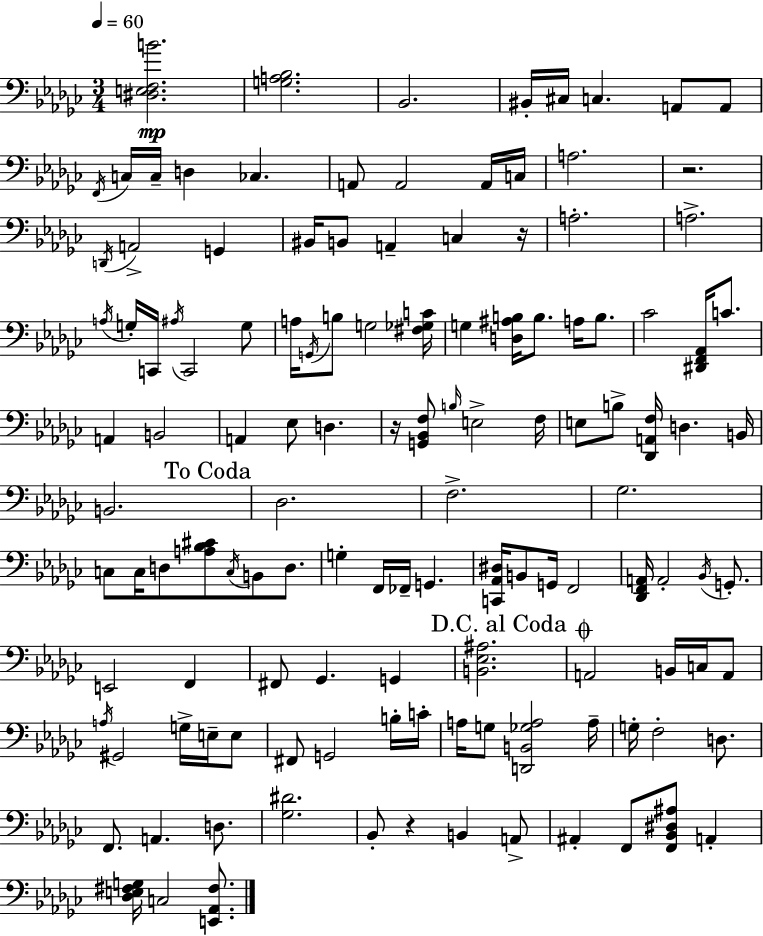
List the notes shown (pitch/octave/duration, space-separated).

[D#3,E3,F3,B4]/h. [G3,A3,Bb3]/h. Bb2/h. B#2/s C#3/s C3/q. A2/e A2/e {F2/s} C3/s C3/s D3/q Cb3/q. A2/e A2/h A2/s C3/s A3/h. R/h. {D2/s} A2/h G2/q B#2/s B2/e A2/q C3/q R/s A3/h. A3/h. {A3/s} G3/s C2/s {A#3/s} C2/h G3/e A3/s {G2/s} B3/e G3/h [F#3,Gb3,C4]/s G3/q [D3,A#3,B3]/s B3/e. A3/s B3/e. Cb4/h [D#2,F2,Ab2]/s C4/e. A2/q B2/h A2/q Eb3/e D3/q. R/s [G2,Bb2,F3]/e {B3/s} E3/h F3/s E3/e B3/e [Db2,A2,F3]/s D3/q. B2/s B2/h. Db3/h. F3/h. Gb3/h. C3/e C3/s D3/e [A3,Bb3,C#4]/e {C3/s} B2/e D3/e. G3/q F2/s Fb2/s G2/q. [C2,Ab2,D#3]/s B2/e G2/s F2/h [Db2,F2,A2]/s A2/h {Bb2/s} G2/e. E2/h F2/q F#2/e Gb2/q. G2/q [B2,Eb3,A#3]/h. A2/h B2/s C3/s A2/e {A3/s} G#2/h G3/s E3/s E3/e F#2/e G2/h B3/s C4/s A3/s G3/e [D2,B2,Gb3,A3]/h A3/s G3/s F3/h D3/e. F2/e. A2/q. D3/e. [Gb3,D#4]/h. Bb2/e R/q B2/q A2/e A#2/q F2/e [F2,Bb2,D#3,A#3]/e A2/q [Db3,E3,F#3,G3]/s C3/h [E2,Ab2,F#3]/e.